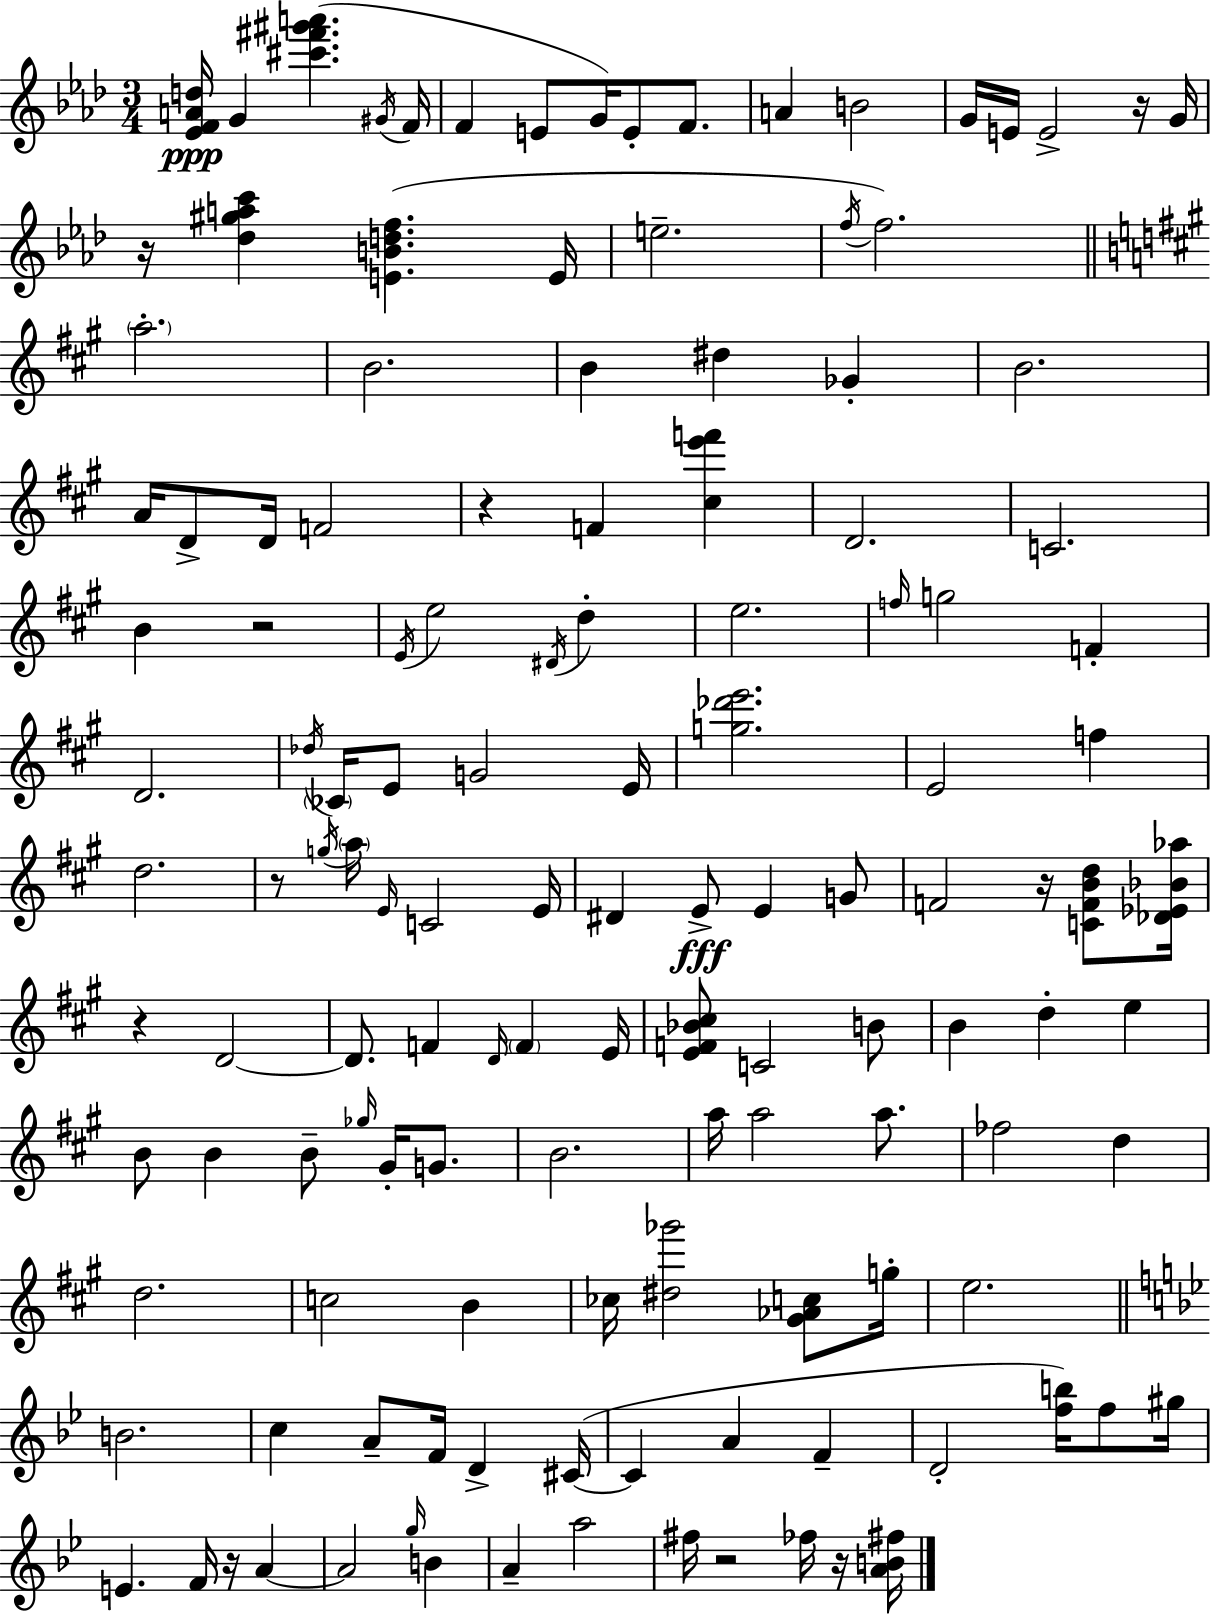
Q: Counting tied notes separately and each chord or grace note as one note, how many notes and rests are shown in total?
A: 133